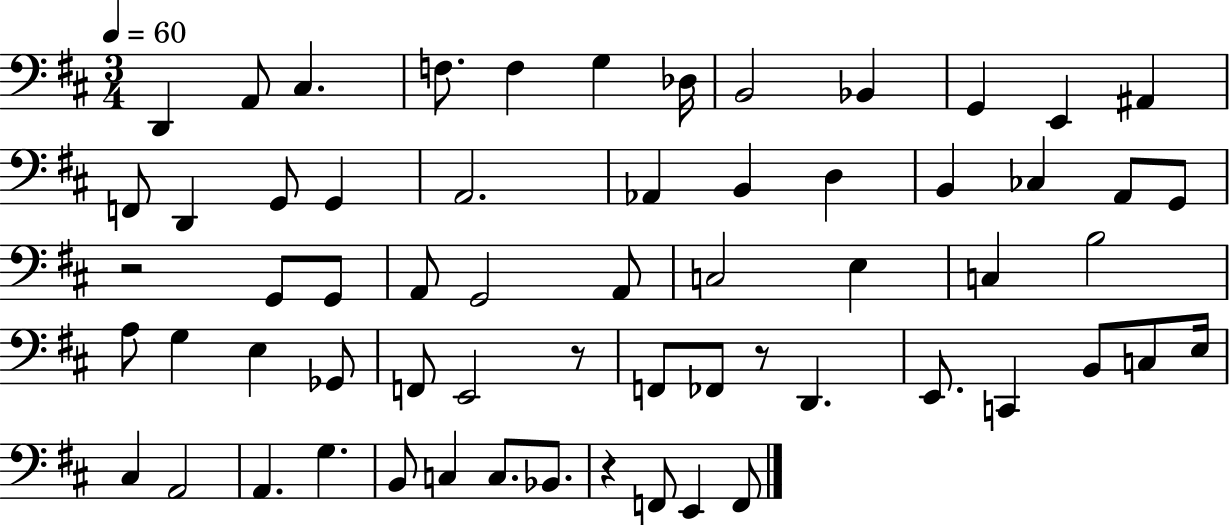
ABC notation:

X:1
T:
M:3/4
L:1/8
Q:1/4=60
K:D clef=bass
D,,2 A,, C,3 | =F,3/2 =F,2 G,2 _D,/2 | B,,4 _B,,2 | G,,2 E,,2 ^A,,2 |
=F,, D,,2 G,, G,,2 | A,,6 | _A,,2 B,,2 D,2 | B,,2 _C,2 A,, G,, |
z4 G,, G,, | A,, G,,4 A,, | =C,4 E,2 | =C,2 B,4 |
A, G,2 E,2 _G,, | =F,, E,,4 z | =F,, _F,, z D,,3 | E,,3/2 =C,,2 B,, =C, E,/2 |
C,2 A,,4 | A,,3 G,3 | B,, =C,2 =C,3/2 _B,,3/2 | z2 =F,, E,,2 =F,, |]